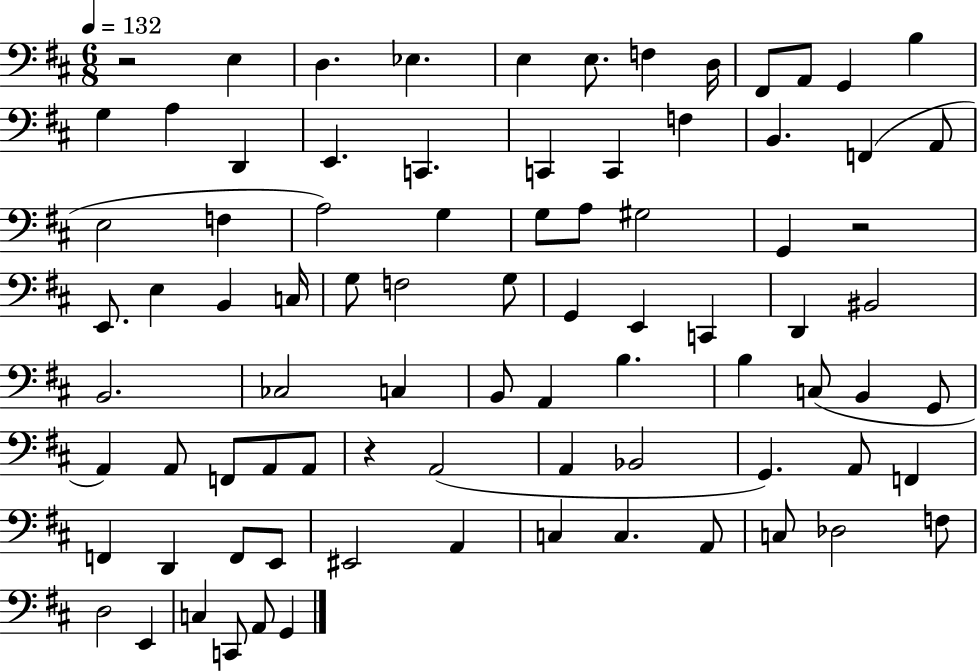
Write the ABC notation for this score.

X:1
T:
M:6/8
L:1/8
Q:1/4=132
K:D clef=bass
z4 E,2 | D,3 _E,3 | E,2 E,3/2 =F,2 D,/2 | F,, A,, G,,2 B,2 |
G,2 A,2 D,,2 | E,,3 =C,,3 | =C,,2 =C,,2 =F,2 | B,,3 (=F,,2 A,, |
E,4 =F,2 | A,4) G,2 | G, A, ^G,4 | G,,2 z4 |
E,,3/2 E,2 B,,2 =C,/2 | G, =F,4 G, | G,,2 E,,2 =C,,2 | D,,2 ^B,,4 |
B,,6 | _C,4 =C,2 | B,, A,,2 B,3 | B,2 (=C, B,,2 G,, |
A,,2) A,, =F,, A,, A,, | z2 (A,,4 | A,,2 _B,,4 | G,,3) A,, =F,,2 |
=F,,2 D,,2 =F,, E,, | ^E,,4 A,,2 | =C,2 =C,3 A,, | =C, _D,4 =F, |
D,4 E,,2 | =C,2 =C,, A,, G,,2 |]